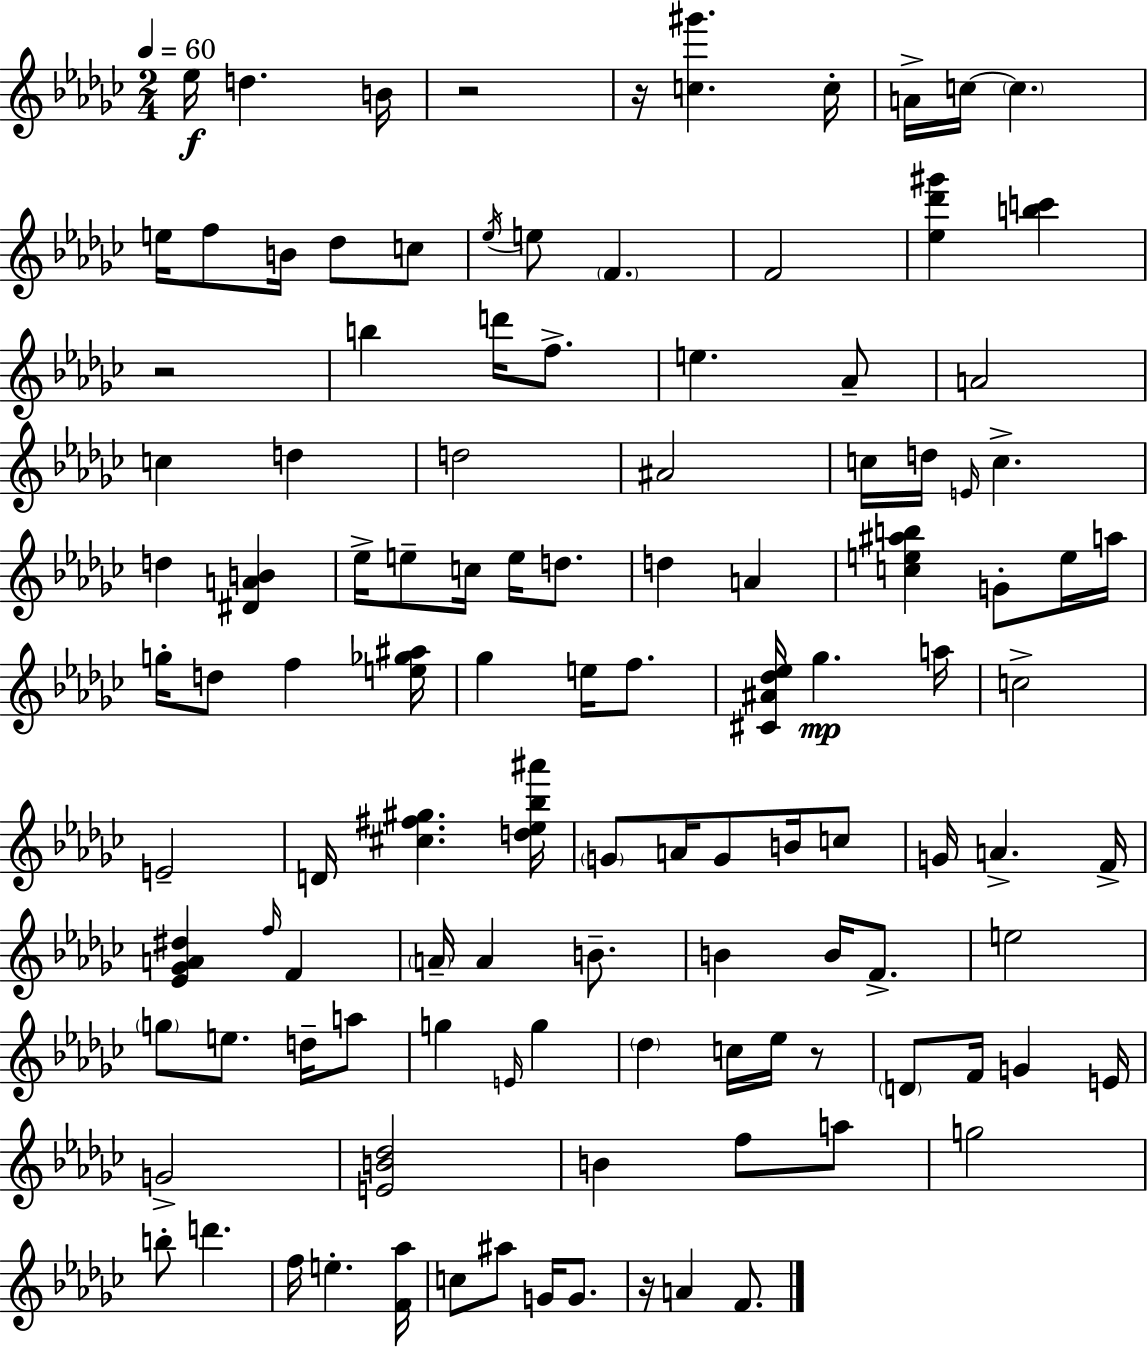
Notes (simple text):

Eb5/s D5/q. B4/s R/h R/s [C5,G#6]/q. C5/s A4/s C5/s C5/q. E5/s F5/e B4/s Db5/e C5/e {Eb5/s} E5/e F4/q. F4/h [Eb5,Db6,G#6]/q [B5,C6]/q R/h B5/q D6/s F5/e. E5/q. Ab4/e A4/h C5/q D5/q D5/h A#4/h C5/s D5/s {E4/s} C5/q. D5/q [D#4,A4,B4]/q Eb5/s E5/e C5/s E5/s D5/e. D5/q A4/q [C5,E5,A#5,B5]/q G4/e E5/s A5/s G5/s D5/e F5/q [E5,Gb5,A#5]/s Gb5/q E5/s F5/e. [C#4,A#4,Db5,Eb5]/s Gb5/q. A5/s C5/h E4/h D4/s [C#5,F#5,G#5]/q. [D5,Eb5,Bb5,A#6]/s G4/e A4/s G4/e B4/s C5/e G4/s A4/q. F4/s [Eb4,Gb4,A4,D#5]/q {F5/s} F4/q A4/s A4/q B4/e. B4/q B4/s F4/e. E5/h G5/e E5/e. D5/s A5/e G5/q {E4/s} G5/q Db5/q C5/s Eb5/s R/e D4/e F4/s G4/q E4/s G4/h [E4,B4,Db5]/h B4/q F5/e A5/e G5/h B5/e D6/q. F5/s E5/q. [F4,Ab5]/s C5/e A#5/e G4/s G4/e. R/s A4/q F4/e.